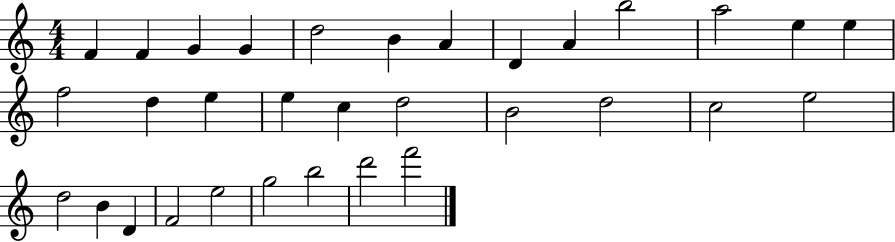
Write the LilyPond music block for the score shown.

{
  \clef treble
  \numericTimeSignature
  \time 4/4
  \key c \major
  f'4 f'4 g'4 g'4 | d''2 b'4 a'4 | d'4 a'4 b''2 | a''2 e''4 e''4 | \break f''2 d''4 e''4 | e''4 c''4 d''2 | b'2 d''2 | c''2 e''2 | \break d''2 b'4 d'4 | f'2 e''2 | g''2 b''2 | d'''2 f'''2 | \break \bar "|."
}